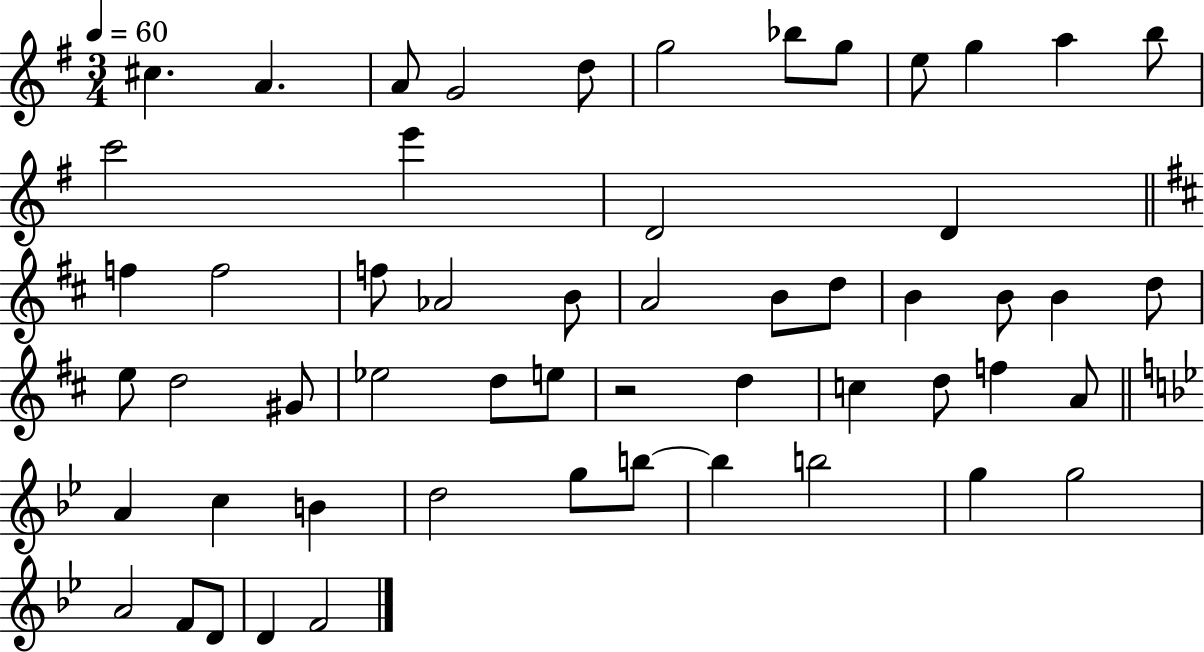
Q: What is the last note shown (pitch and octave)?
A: F4